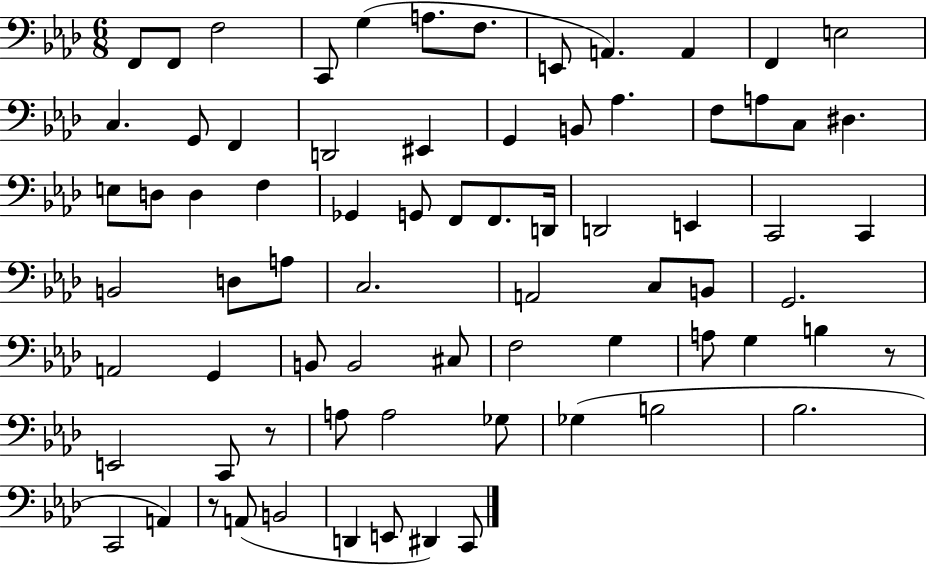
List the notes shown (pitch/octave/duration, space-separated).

F2/e F2/e F3/h C2/e G3/q A3/e. F3/e. E2/e A2/q. A2/q F2/q E3/h C3/q. G2/e F2/q D2/h E#2/q G2/q B2/e Ab3/q. F3/e A3/e C3/e D#3/q. E3/e D3/e D3/q F3/q Gb2/q G2/e F2/e F2/e. D2/s D2/h E2/q C2/h C2/q B2/h D3/e A3/e C3/h. A2/h C3/e B2/e G2/h. A2/h G2/q B2/e B2/h C#3/e F3/h G3/q A3/e G3/q B3/q R/e E2/h C2/e R/e A3/e A3/h Gb3/e Gb3/q B3/h Bb3/h. C2/h A2/q R/e A2/e B2/h D2/q E2/e D#2/q C2/e